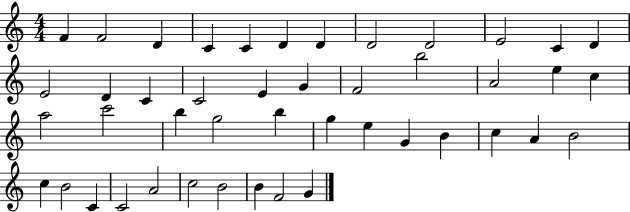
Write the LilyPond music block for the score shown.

{
  \clef treble
  \numericTimeSignature
  \time 4/4
  \key c \major
  f'4 f'2 d'4 | c'4 c'4 d'4 d'4 | d'2 d'2 | e'2 c'4 d'4 | \break e'2 d'4 c'4 | c'2 e'4 g'4 | f'2 b''2 | a'2 e''4 c''4 | \break a''2 c'''2 | b''4 g''2 b''4 | g''4 e''4 g'4 b'4 | c''4 a'4 b'2 | \break c''4 b'2 c'4 | c'2 a'2 | c''2 b'2 | b'4 f'2 g'4 | \break \bar "|."
}